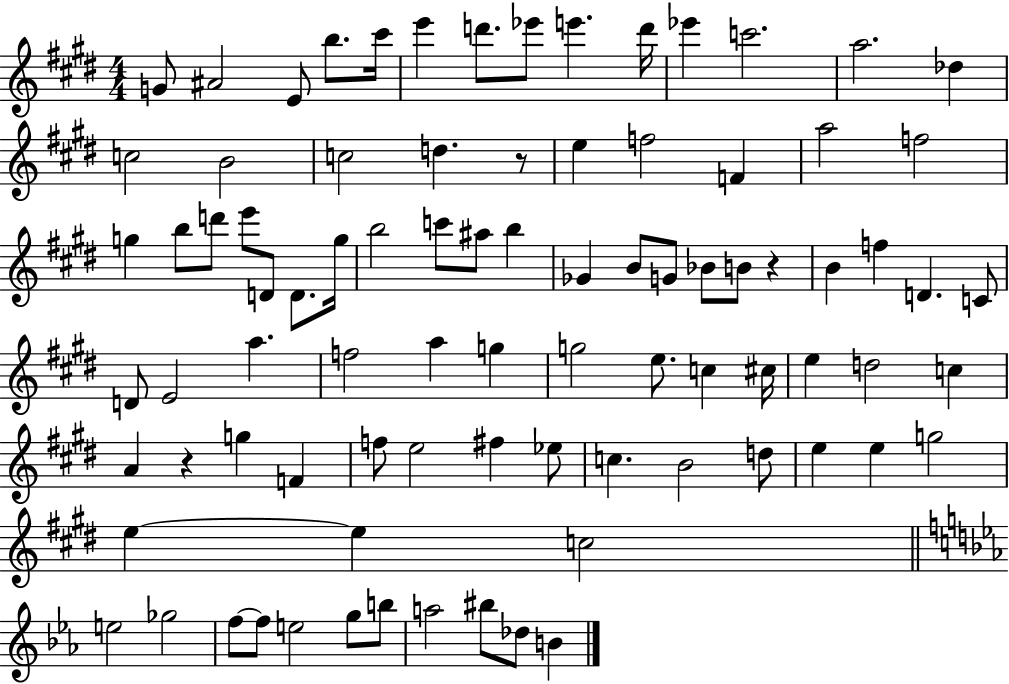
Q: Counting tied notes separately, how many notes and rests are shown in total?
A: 86